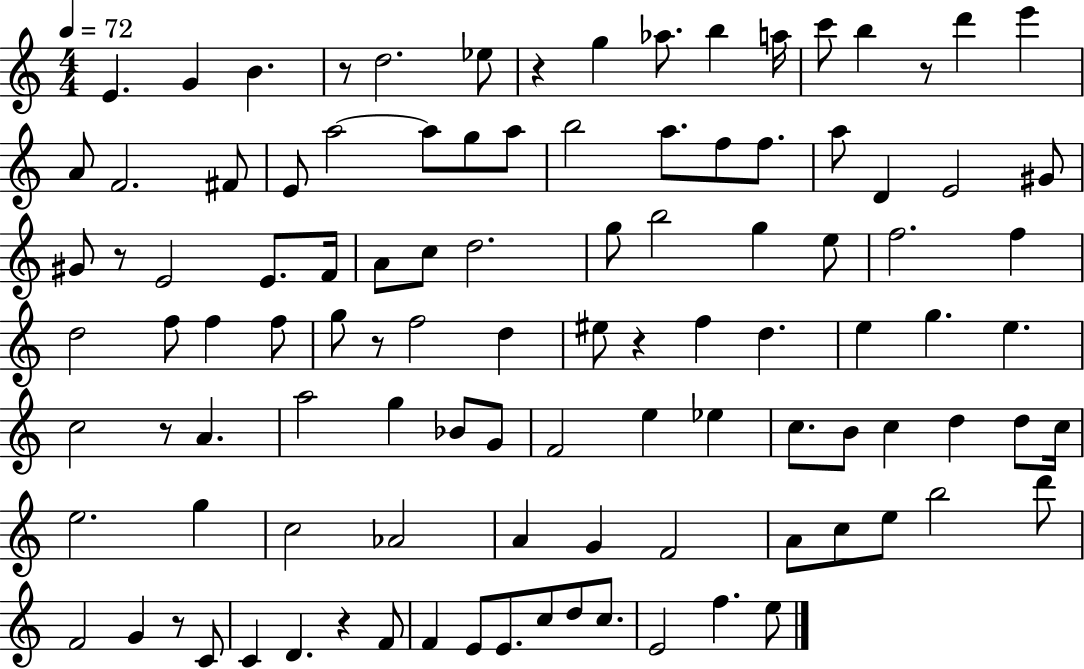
E4/q. G4/q B4/q. R/e D5/h. Eb5/e R/q G5/q Ab5/e. B5/q A5/s C6/e B5/q R/e D6/q E6/q A4/e F4/h. F#4/e E4/e A5/h A5/e G5/e A5/e B5/h A5/e. F5/e F5/e. A5/e D4/q E4/h G#4/e G#4/e R/e E4/h E4/e. F4/s A4/e C5/e D5/h. G5/e B5/h G5/q E5/e F5/h. F5/q D5/h F5/e F5/q F5/e G5/e R/e F5/h D5/q E#5/e R/q F5/q D5/q. E5/q G5/q. E5/q. C5/h R/e A4/q. A5/h G5/q Bb4/e G4/e F4/h E5/q Eb5/q C5/e. B4/e C5/q D5/q D5/e C5/s E5/h. G5/q C5/h Ab4/h A4/q G4/q F4/h A4/e C5/e E5/e B5/h D6/e F4/h G4/q R/e C4/e C4/q D4/q. R/q F4/e F4/q E4/e E4/e. C5/e D5/e C5/e. E4/h F5/q. E5/e